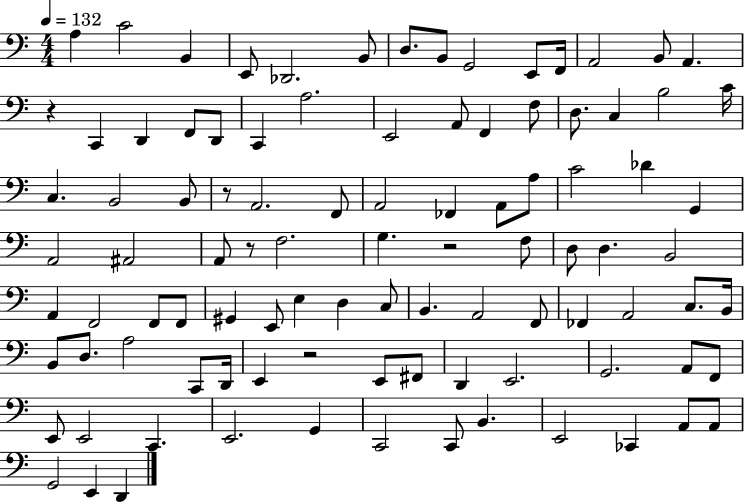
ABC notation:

X:1
T:
M:4/4
L:1/8
Q:1/4=132
K:C clef=bass
A,2 C4 B,,2 | E,, _D,,6 B,, | D,3/2 B,, G,,4 E,, F,,/2 | A,,4 B,, A,,3 |
z2 C,,2 D,,2 F,, D,, | C,,2 A,6 | E,,4 A,, F,,2 F, | D,3/2 C,2 B,4 C/2 |
C,3 B,,4 B,, | z A,,6 F,, | A,,4 _F,,2 A,, A, | C4 _D2 G,,2 |
A,,4 ^A,,4 | A,, z F,6 | G,3 z4 F, | D, D,3 B,,4 |
A,,2 F,,4 F,, F,, | ^G,,2 E,, E,2 D,2 C, | B,,3 A,,4 F,, | _F,,2 A,,4 C,3/2 B,,/2 |
B,, D,3/2 A,4 C,, D,,/2 | E,,2 z4 E,, ^F,, | D,,2 E,,6 | G,,6 A,, F,, |
E,, E,,4 C,,3 | E,,6 G,,2 | C,,4 C,, B,,3 | E,,4 _C,,2 A,, A,, |
G,,4 E,,2 D,,2 |]